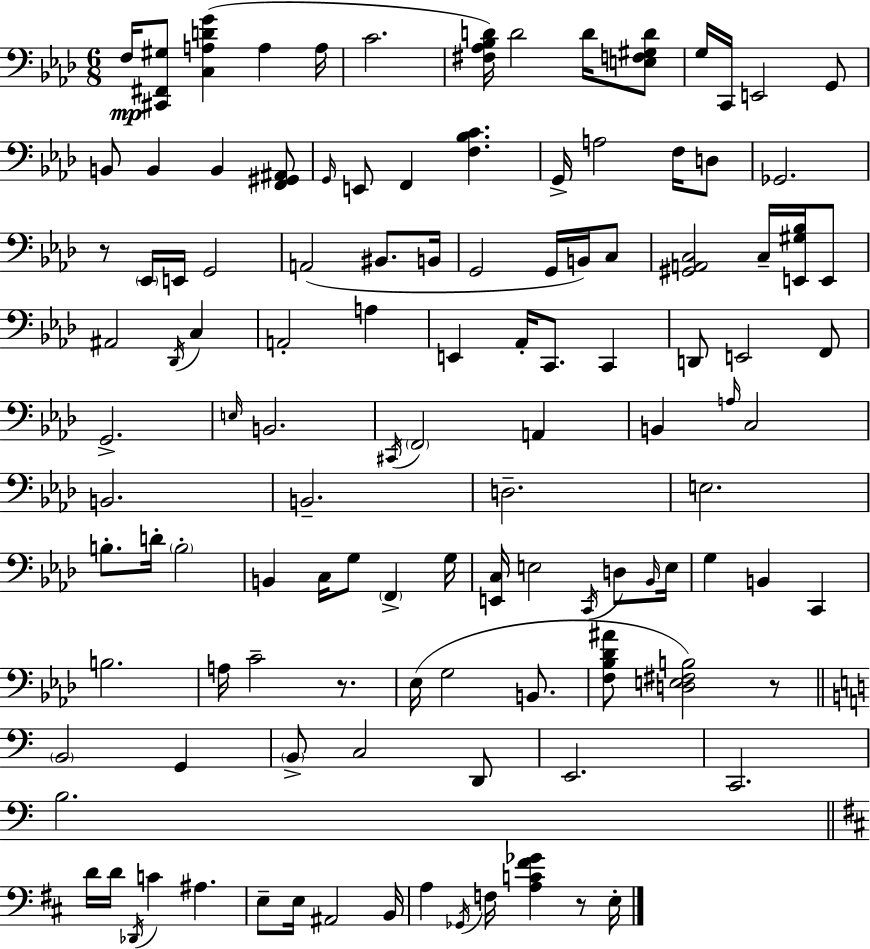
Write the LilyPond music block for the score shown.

{
  \clef bass
  \numericTimeSignature
  \time 6/8
  \key f \minor
  f16\mp <cis, fis, gis>8 <c a d' g'>4( a4 a16 | c'2. | <fis aes bes d'>16) d'2 d'16 <e f gis d'>8 | g16 c,16 e,2 g,8 | \break b,8 b,4 b,4 <f, gis, ais,>8 | \grace { g,16 } e,8 f,4 <f bes c'>4. | g,16-> a2 f16 d8 | ges,2. | \break r8 \parenthesize ees,16 e,16 g,2 | a,2( bis,8. b,16 | g,2 g,16 b,16) c8 | <gis, a, c>2 c16-- <e, gis bes>16 e,8 | \break ais,2 \acciaccatura { des,16 } c4 | a,2-. a4 | e,4 aes,16-. c,8. c,4 | d,8 e,2 f,8 | \break g,2.-> | \grace { e16 } b,2. | \acciaccatura { cis,16 } \parenthesize f,2 a,4 | b,4 \grace { a16 } c2 | \break b,2. | b,2.-- | d2.-- | e2. | \break b8.-. d'16-. \parenthesize b2-. | b,4 c16 g8 \parenthesize f,4-> g16 | <e, c>16 e2 \acciaccatura { c,16 } d8 \grace { bes,16 } e16 | g4 b,4 c,4 | \break b2. | a16 c'2-- r8. | ees16( g2 b,8. | <f bes des' ais'>8 <d e fis b>2) r8 | \break \bar "||" \break \key a \minor \parenthesize b,2 g,4 | \parenthesize b,8-> c2 d,8 | e,2. | c,2. | \break b2. | \bar "||" \break \key b \minor d'16 d'16 \acciaccatura { des,16 } c'4 ais4. | e8-- e16 ais,2 b,16 | a4 \acciaccatura { ges,16 } f16 <a c' fis' ges'>4 r8 e16-. | \bar "|."
}